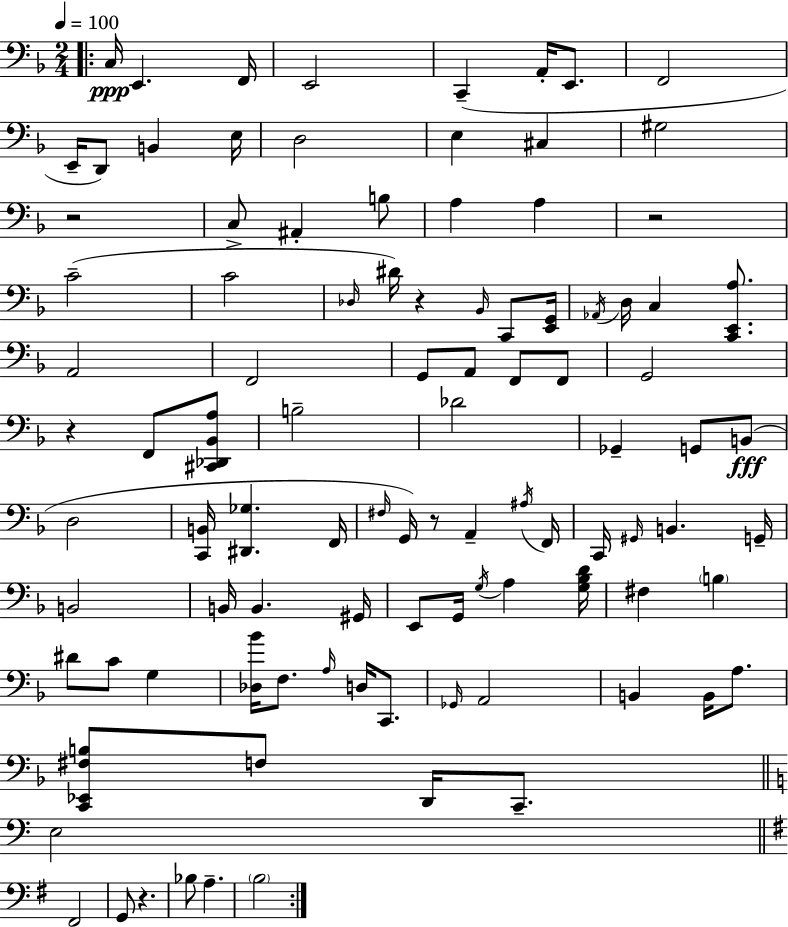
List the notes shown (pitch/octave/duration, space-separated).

C3/s E2/q. F2/s E2/h C2/q A2/s E2/e. F2/h E2/s D2/e B2/q E3/s D3/h E3/q C#3/q G#3/h R/h C3/e A#2/q B3/e A3/q A3/q R/h C4/h C4/h {Db3/s} D#4/s R/q {Bb2/s} C2/e [E2,G2]/s {Ab2/s} D3/s C3/q [C2,E2,A3]/e. A2/h F2/h G2/e A2/e F2/e F2/e G2/h R/q F2/e [C#2,Db2,Bb2,A3]/e B3/h Db4/h Gb2/q G2/e B2/e D3/h [C2,B2]/s [D#2,Gb3]/q. F2/s {F#3/s} G2/s R/e A2/q {A#3/s} F2/s C2/s {G#2/s} B2/q. G2/s B2/h B2/s B2/q. G#2/s E2/e G2/s {G3/s} A3/q [G3,Bb3,D4]/s F#3/q B3/q D#4/e C4/e G3/q [Db3,Bb4]/s F3/e. {A3/s} D3/s C2/e. {Gb2/s} A2/h B2/q B2/s A3/e. [C2,Eb2,F#3,B3]/e F3/e D2/s C2/e. E3/h F#2/h G2/e R/q. Bb3/e A3/q. B3/h